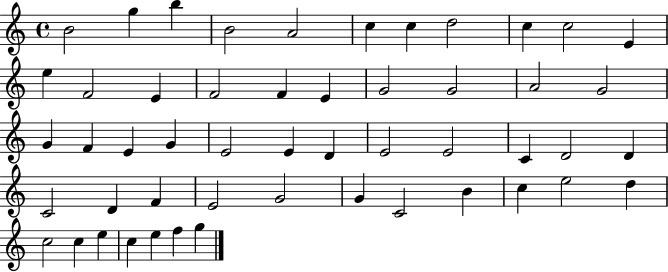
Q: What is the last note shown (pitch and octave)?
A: G5